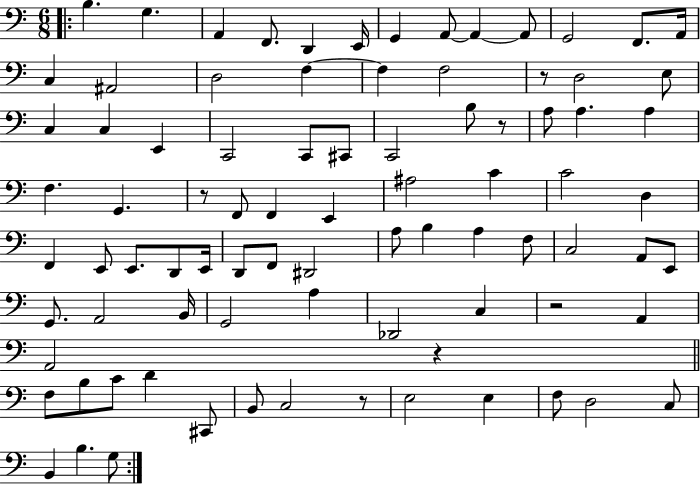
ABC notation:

X:1
T:
M:6/8
L:1/8
K:C clef=bass
|: B,3 G,3 | A,,2 F,,3/2 D,,2 E,,/2 | G,,2 A,,- A,,2- A,, | G,,4 F,,3/2 A,,/2 |
C,2 ^A,,4 | D,4 F,2- | F,2 F,4 | z D,4 E, |
C,2 C,2 E,,2 | C,,4 C,, ^C,, | C,,4 B, z | A, A,3 A,2 |
F,3 G,,3 | z F,, F,,2 E,,2 | ^A,4 C2 | C4 D,2 |
F,,2 E,, E,,3/2 D,, E,,/2 | D,, F,, ^D,,4 | A, B,2 A,2 F, | C,4 A,, E,, |
G,,3/2 A,,4 B,,/2 | G,,4 A,2 | _D,,4 C,2 | z4 A,,2 |
A,,4 z2 ||
K:C clef=bass
F, B, C D2 ^C,, | B,, C,4 z | E,4 E,2 | F, D,4 C, |
B,,2 B,3 G, :|